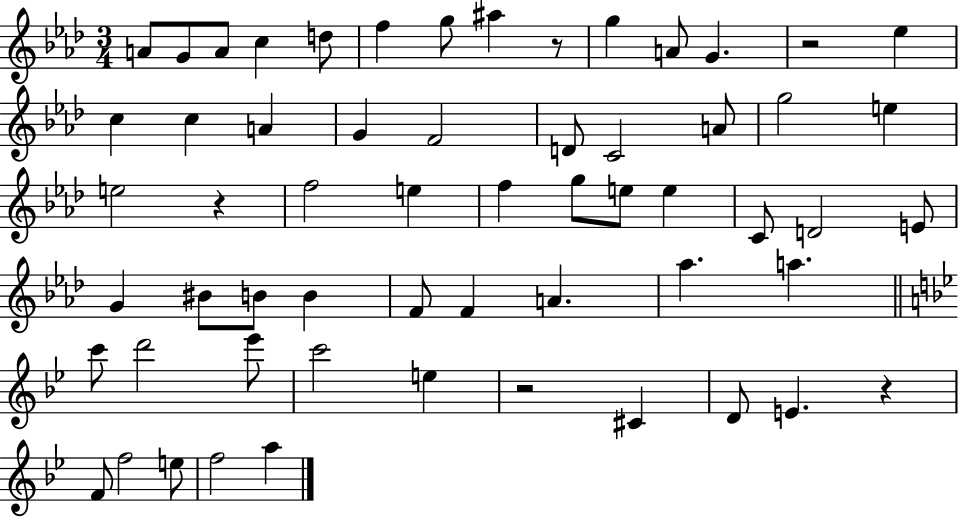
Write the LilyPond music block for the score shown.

{
  \clef treble
  \numericTimeSignature
  \time 3/4
  \key aes \major
  a'8 g'8 a'8 c''4 d''8 | f''4 g''8 ais''4 r8 | g''4 a'8 g'4. | r2 ees''4 | \break c''4 c''4 a'4 | g'4 f'2 | d'8 c'2 a'8 | g''2 e''4 | \break e''2 r4 | f''2 e''4 | f''4 g''8 e''8 e''4 | c'8 d'2 e'8 | \break g'4 bis'8 b'8 b'4 | f'8 f'4 a'4. | aes''4. a''4. | \bar "||" \break \key bes \major c'''8 d'''2 ees'''8 | c'''2 e''4 | r2 cis'4 | d'8 e'4. r4 | \break f'8 f''2 e''8 | f''2 a''4 | \bar "|."
}